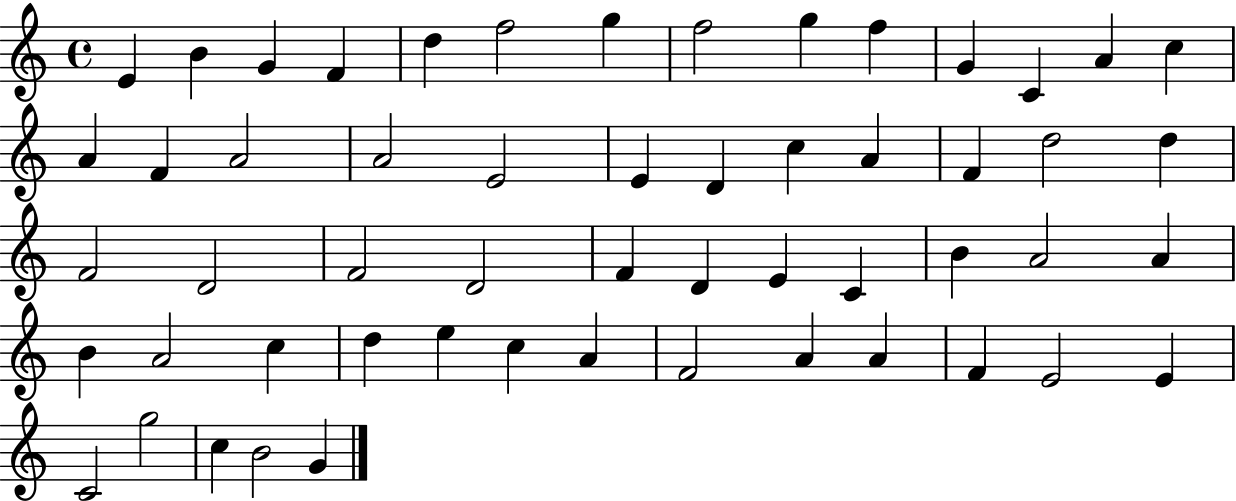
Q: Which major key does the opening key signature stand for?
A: C major